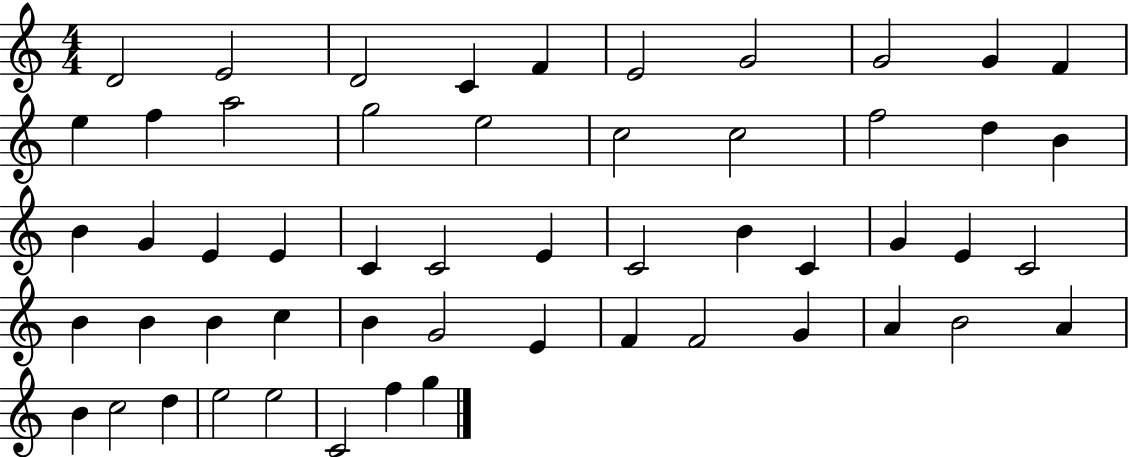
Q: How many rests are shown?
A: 0